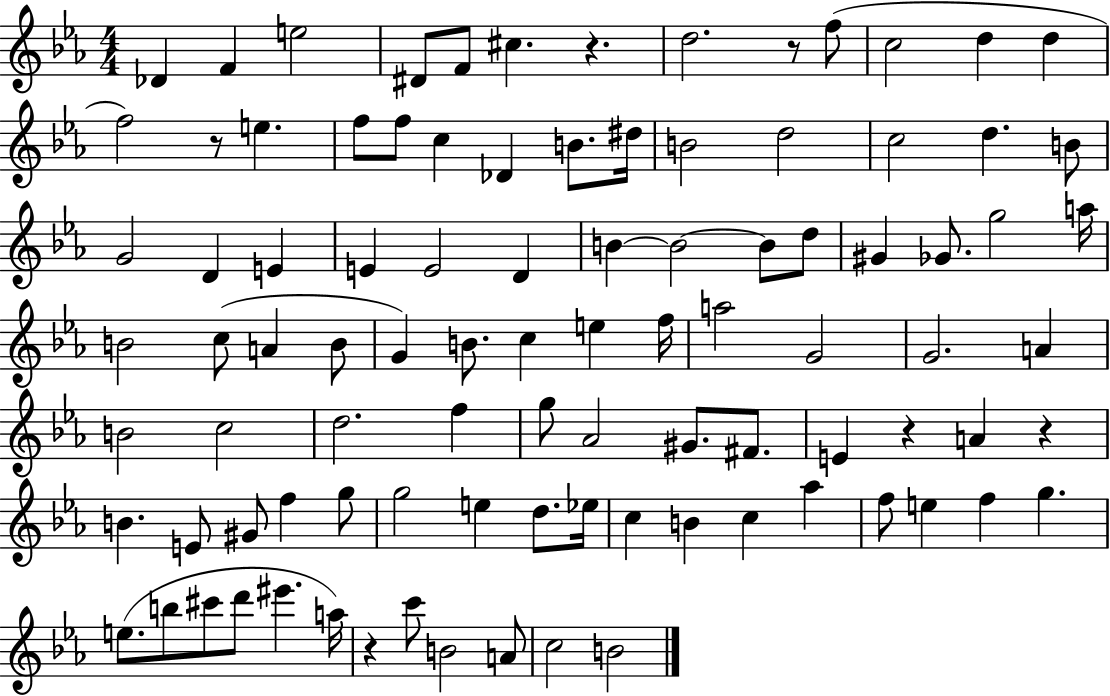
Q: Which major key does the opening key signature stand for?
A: Eb major